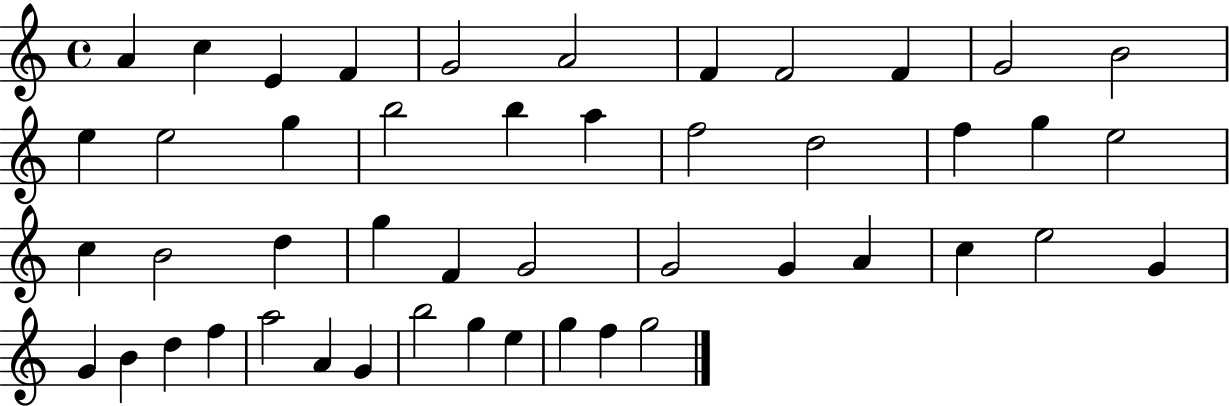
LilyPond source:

{
  \clef treble
  \time 4/4
  \defaultTimeSignature
  \key c \major
  a'4 c''4 e'4 f'4 | g'2 a'2 | f'4 f'2 f'4 | g'2 b'2 | \break e''4 e''2 g''4 | b''2 b''4 a''4 | f''2 d''2 | f''4 g''4 e''2 | \break c''4 b'2 d''4 | g''4 f'4 g'2 | g'2 g'4 a'4 | c''4 e''2 g'4 | \break g'4 b'4 d''4 f''4 | a''2 a'4 g'4 | b''2 g''4 e''4 | g''4 f''4 g''2 | \break \bar "|."
}